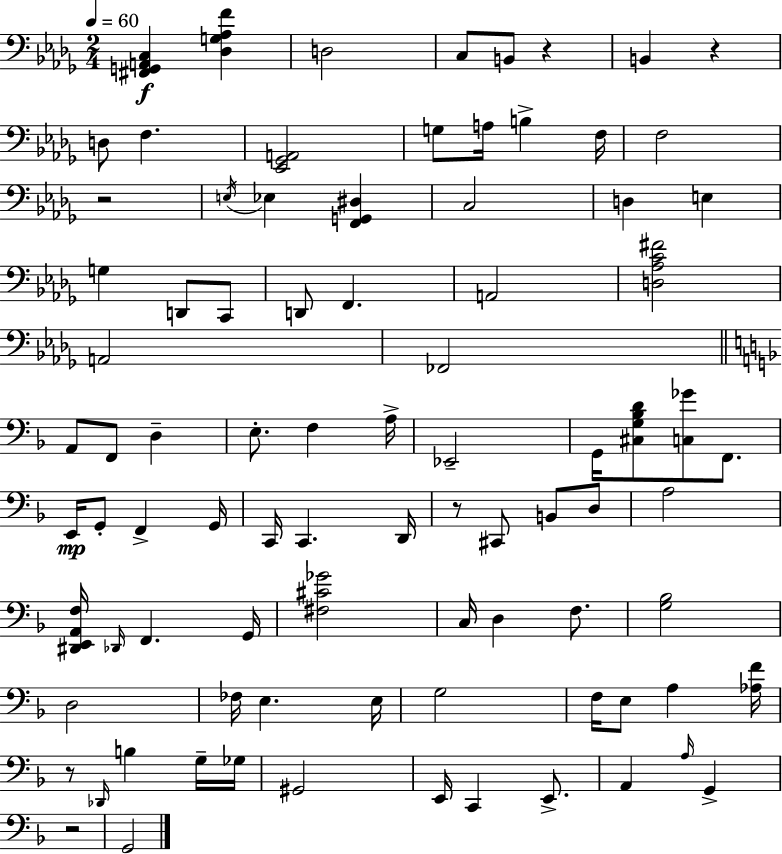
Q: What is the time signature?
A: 2/4